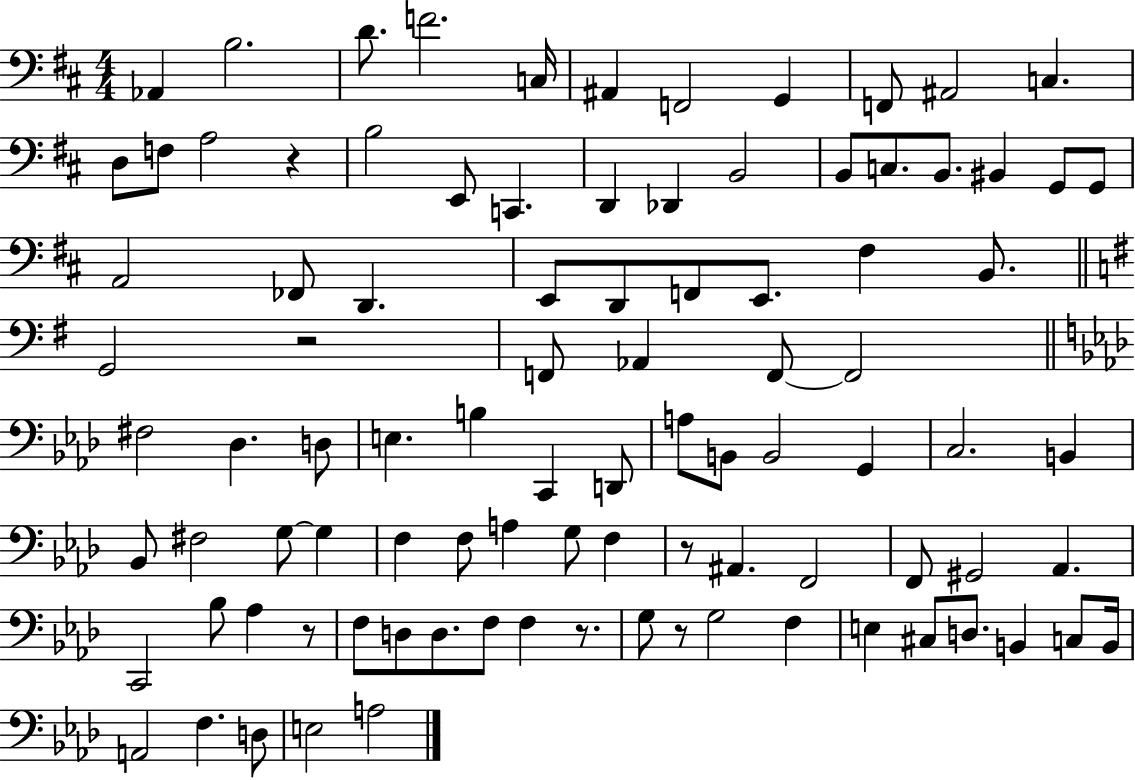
X:1
T:
M:4/4
L:1/8
K:D clef=bass
_A,,2 B,6 | D3/2 =F6 =C,/2 | ^A,,2 =F,,4 G,,2 | =F,, ^A,,4 =C,3 |
D, =F, A,4 z2 | B,4 E,, =C,,3 | D,,2 _D,,2 B,,4 | B,, =C,3/2 B,,3/2 ^B,,2 G,, G,, |
A,,4 _F,, D,,3 | E,, D,, =F,, E,,3/2 ^F,2 B,,3/2 ||
K:Em clef=bass
G,,4 z4 | =F,, _A,,2 =F,,- =F,,4 ||
K:Fm clef=bass
^F,4 D,3 =D, | =E,3 =B,2 C,,2 =D,, | =A, =B,, =B,,4 G,,2 | C,6 =B,,2 |
B,, ^F,4 G,- G,2 | F,2 F, =A,2 G, F,2 | z ^A,,3 F,,4 | F,, ^G,,4 A,,3 |
C,,4 B, A,2 z | F, =D, =D,3/2 F, F,2 z3/2 | G, z G,4 F,2 | =E,2 ^C, =D,3/2 =B,,2 =C, =B,,/2 |
=A,,4 F,3 =D, | =E,4 =A,4 |]